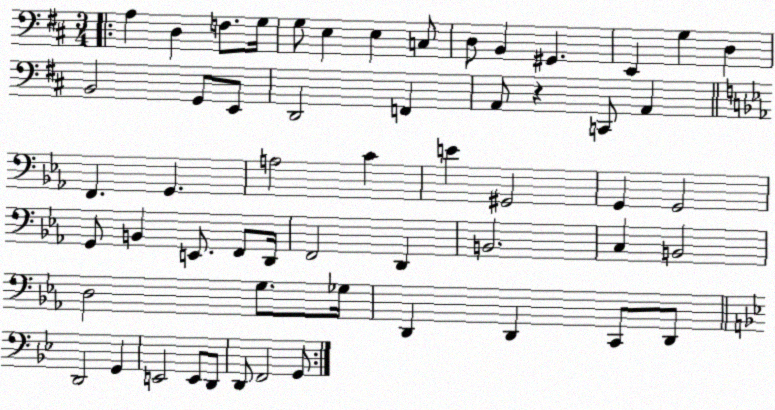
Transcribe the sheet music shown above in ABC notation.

X:1
T:
M:3/4
L:1/8
K:D clef=bass
|: A,2 D,2 =F,3/2 G,/2 | G, E,2 E,2 =C, | D, B,,2 ^G,,3 | E,,2 G,2 D,2 |
B,,4 G,, E,, | D,,4 =F,,2 | A,, z2 =C,, A,,2 ||
K:Cm clef=bass
F,,3 G,,3 | =A,4 C2 | =E2 ^G,,4 | G,,2 G,,4 |
G,, =B,,2 =E,,3/2 F,, D,,/2 | F,,4 D,,2 | =B,,6 | C,2 =B,,4 |
D,4 G,3/2 _G,/2 | D,,2 D,,2 C,, D,, ||
K:Bb clef=bass
D,,4 G,,2 | =E,,4 =E,, D,, | D,, F,,4 G,, :|